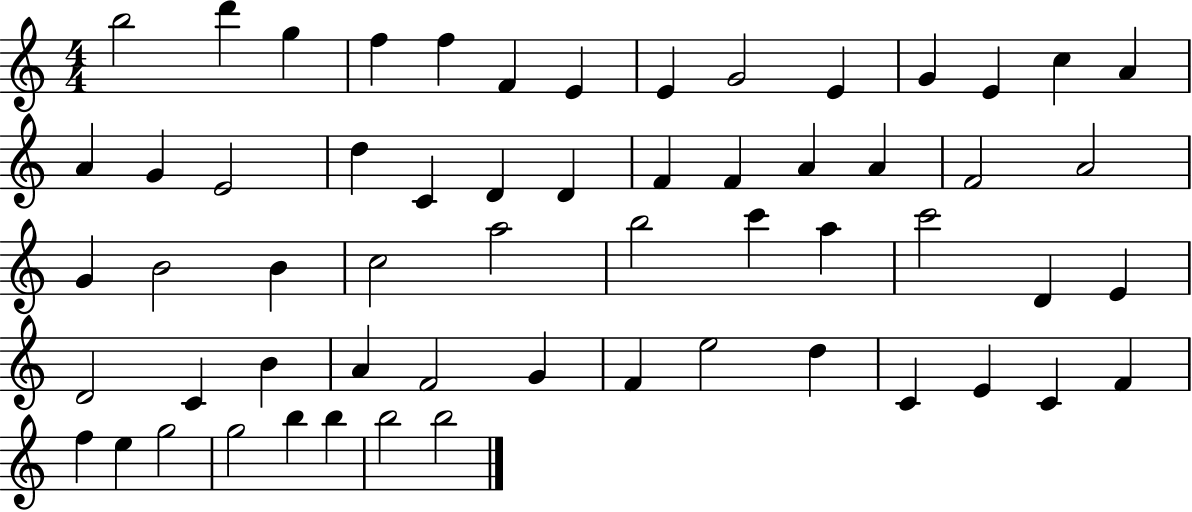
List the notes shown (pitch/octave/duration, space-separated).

B5/h D6/q G5/q F5/q F5/q F4/q E4/q E4/q G4/h E4/q G4/q E4/q C5/q A4/q A4/q G4/q E4/h D5/q C4/q D4/q D4/q F4/q F4/q A4/q A4/q F4/h A4/h G4/q B4/h B4/q C5/h A5/h B5/h C6/q A5/q C6/h D4/q E4/q D4/h C4/q B4/q A4/q F4/h G4/q F4/q E5/h D5/q C4/q E4/q C4/q F4/q F5/q E5/q G5/h G5/h B5/q B5/q B5/h B5/h